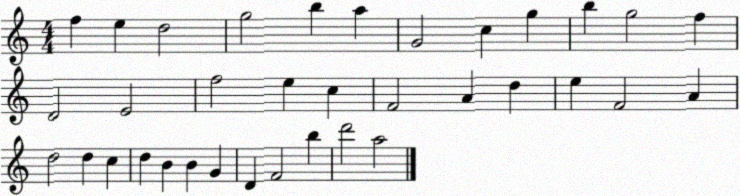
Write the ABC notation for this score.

X:1
T:
M:4/4
L:1/8
K:C
f2 e2 d4 | g4 b2 a2 | G4 c2 g2 | b2 g4 f2 |
D4 E4 | f4 e2 c2 | F4 A2 d2 | e2 F4 A2 |
d4 d2 c2 | d2 B2 B2 G2 | D2 F4 b2 | d'4 a4 |]